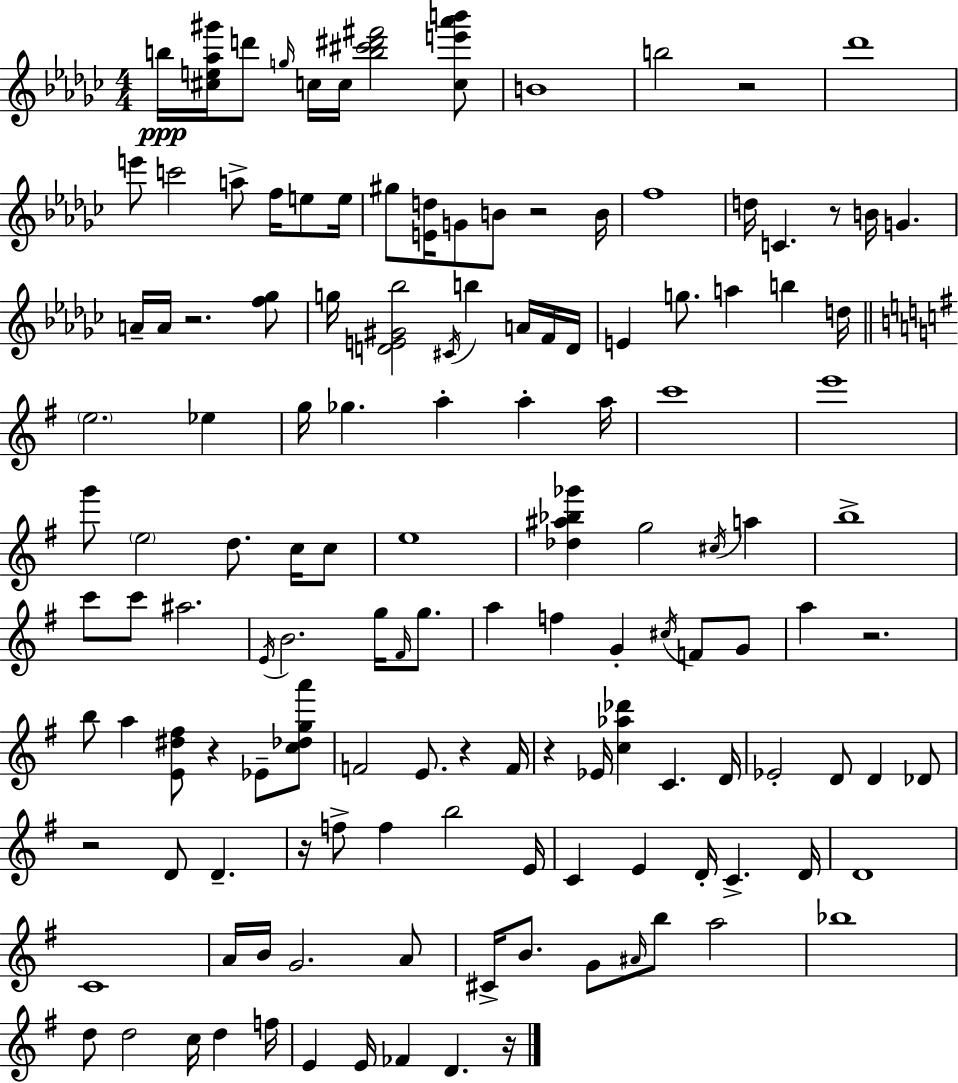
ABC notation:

X:1
T:
M:4/4
L:1/8
K:Ebm
!ppp!=b/2 [^c=ea^g']/2 =d' {=g/2} =c/2 =c/2 [=b^c'^d'^f']4 [=c=e'a'=b'] | =B8 | =b4 z4 | d'8 |
=e' =c'4 !accent!=a f/2 =e =e/2 | ^g [=E=d]/2 =G =B z4 =B/2 | f8 | =d/2 =C3 z =B/2 =G3 |
!tenuto!=A/2 =A/2 z6 [fg] | =g/2 [=D=E^Gb]4 {/^C/2} =b2 =A/2 F/2 =D/2 | =E2 =g3/2 =a2 =b2 =d/2 ||
K:G
e6 _e2 | g/2 _g3 .a2 .a2 a/2 | c'8 | e'8 |
g' e4 d3/2 c/2 c | e8 | [_d^a_b_g']2 =g4 {/^c/2} =a2 | !accent!b8 |
c' c' ^a6 | {/E/2} B6 g/2 {F/2} g3/2 | a2 =f2 .G2 {/^c/2} =F G | a2 z6 |
b a2 [E^df] z2 !tenuto!_E [c_dga'] | =F4 E3/2 z2 =F/2 | z2 _E/2 [c_a_d']2 C3 =D/2 | ._E4 D D2 _D |
z4 D !tenuto!D3 | z/2 !accent!=f =f2 b4 E/2 | C2 E2 .D/2 !accent!C3 D/2 | D8 |
C8 | A/2 B/2 G6 A | !accent!^C/2 B3/2 G {^A/2} b =a4 | _b8 |
d d4 c/2 d2 =f/2 | E2 E/2 _F2 D3 z/2 |]